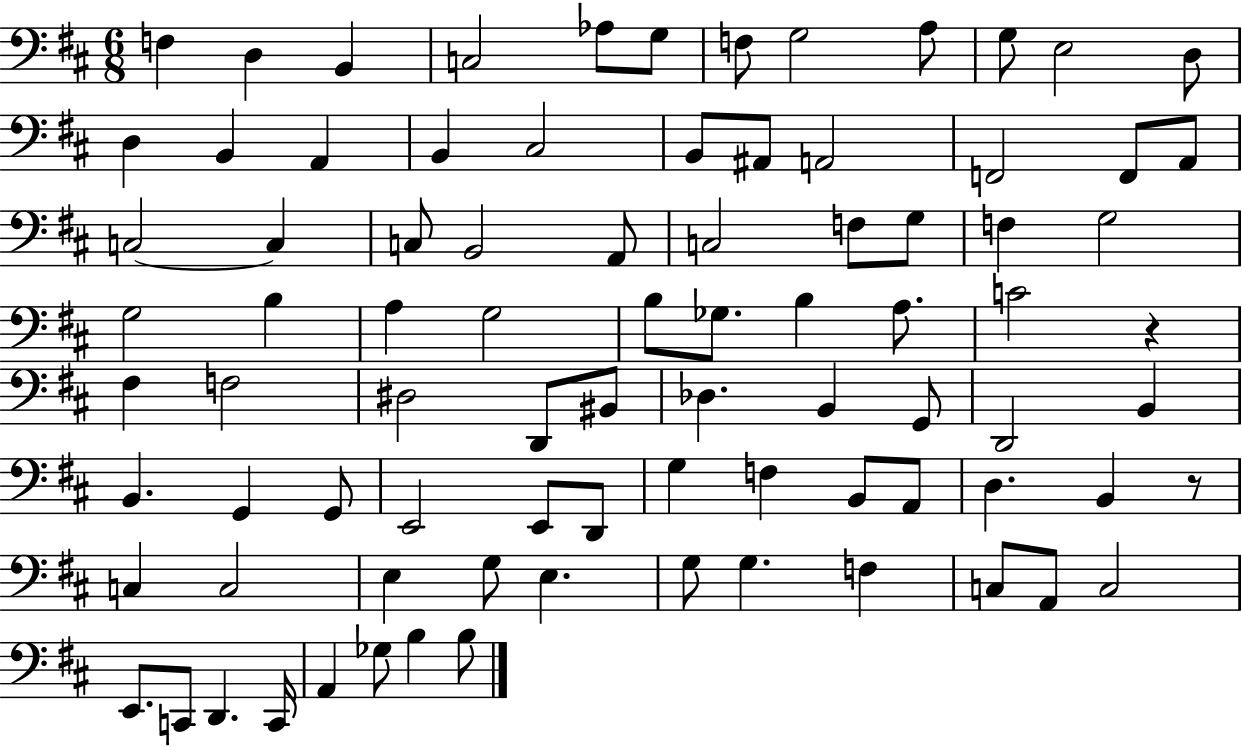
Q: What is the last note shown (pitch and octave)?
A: B3